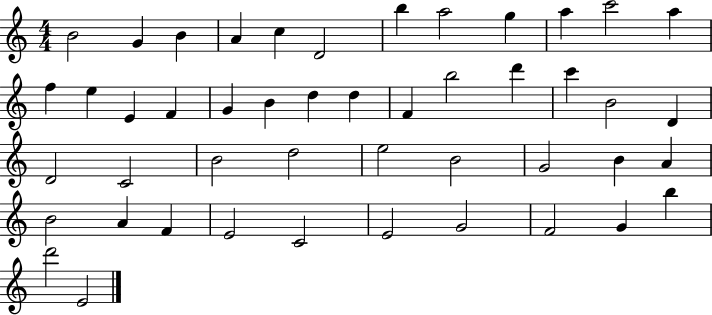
{
  \clef treble
  \numericTimeSignature
  \time 4/4
  \key c \major
  b'2 g'4 b'4 | a'4 c''4 d'2 | b''4 a''2 g''4 | a''4 c'''2 a''4 | \break f''4 e''4 e'4 f'4 | g'4 b'4 d''4 d''4 | f'4 b''2 d'''4 | c'''4 b'2 d'4 | \break d'2 c'2 | b'2 d''2 | e''2 b'2 | g'2 b'4 a'4 | \break b'2 a'4 f'4 | e'2 c'2 | e'2 g'2 | f'2 g'4 b''4 | \break d'''2 e'2 | \bar "|."
}